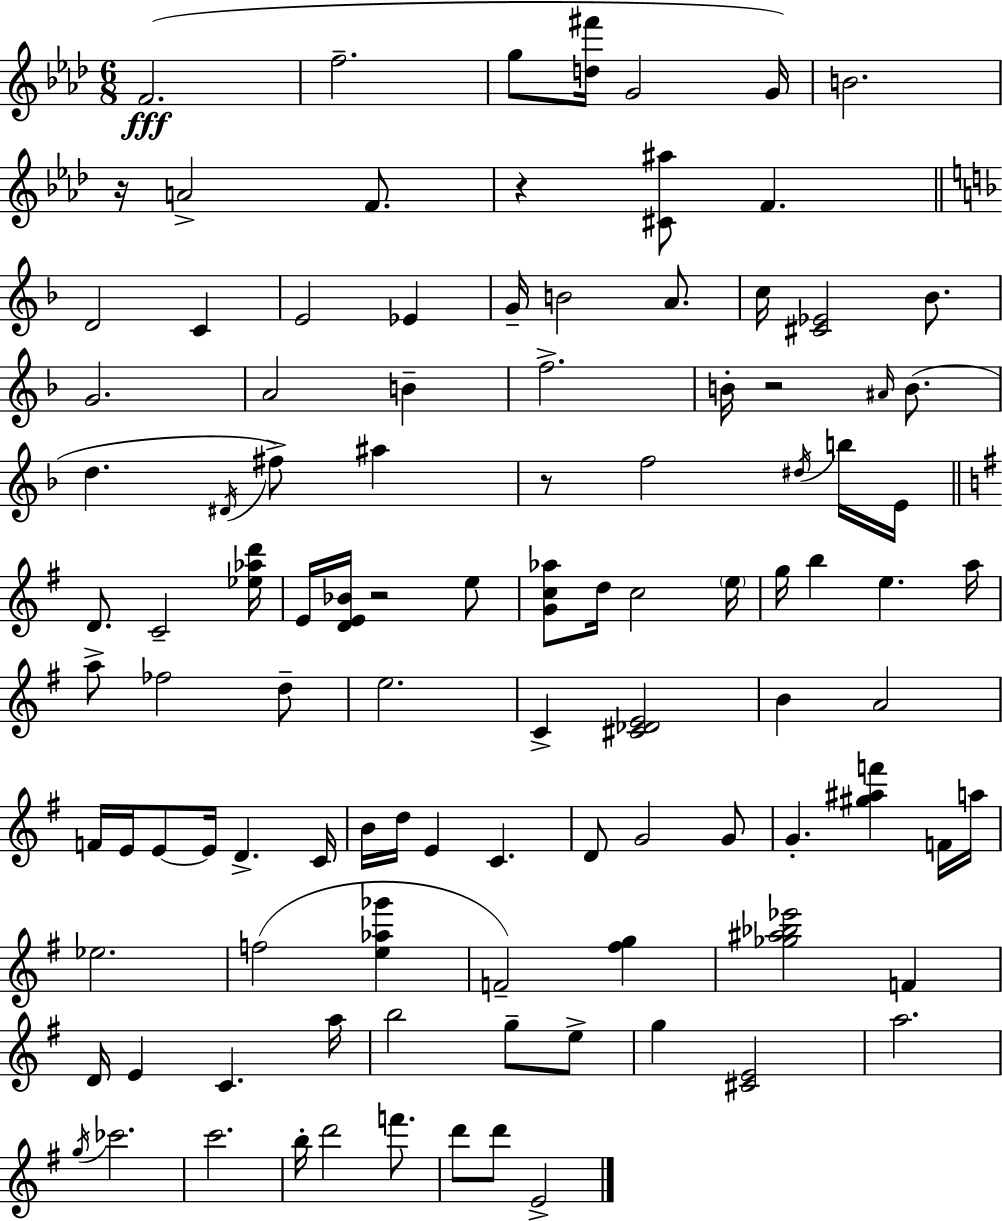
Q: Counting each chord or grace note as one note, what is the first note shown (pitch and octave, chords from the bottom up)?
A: F4